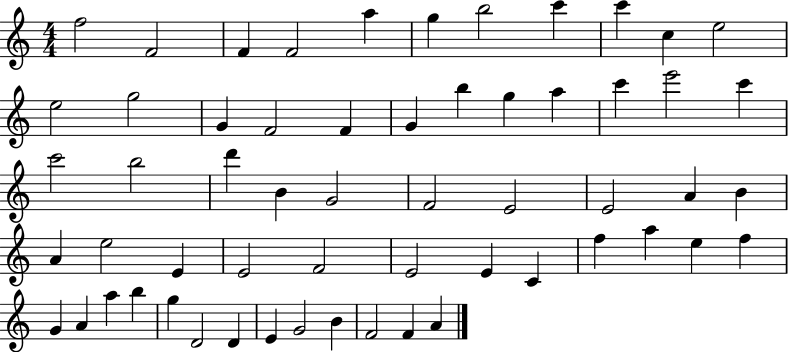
{
  \clef treble
  \numericTimeSignature
  \time 4/4
  \key c \major
  f''2 f'2 | f'4 f'2 a''4 | g''4 b''2 c'''4 | c'''4 c''4 e''2 | \break e''2 g''2 | g'4 f'2 f'4 | g'4 b''4 g''4 a''4 | c'''4 e'''2 c'''4 | \break c'''2 b''2 | d'''4 b'4 g'2 | f'2 e'2 | e'2 a'4 b'4 | \break a'4 e''2 e'4 | e'2 f'2 | e'2 e'4 c'4 | f''4 a''4 e''4 f''4 | \break g'4 a'4 a''4 b''4 | g''4 d'2 d'4 | e'4 g'2 b'4 | f'2 f'4 a'4 | \break \bar "|."
}